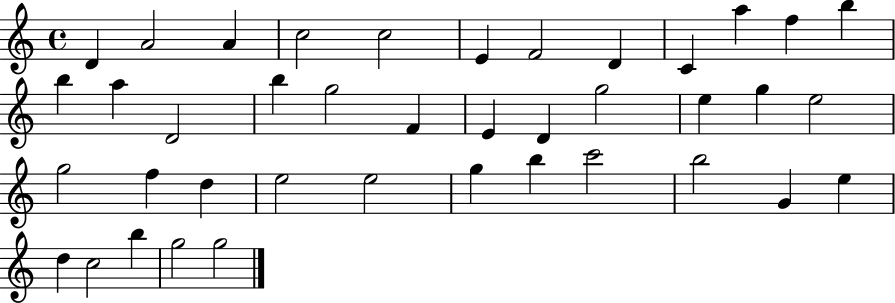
X:1
T:
M:C
L:1/8
K:C
D2 A4 A2 | c4 c4 | E2 F4 D2 | C2 a2 f2 b2 |
b2 a2 D4 | b2 g4 F2 | E2 D2 g4 | e2 g2 e4 |
g4 f2 d2 | e4 e4 | g2 b2 c'4 | b4 G2 e2 |
d2 c4 b2 | g4 g4 |]